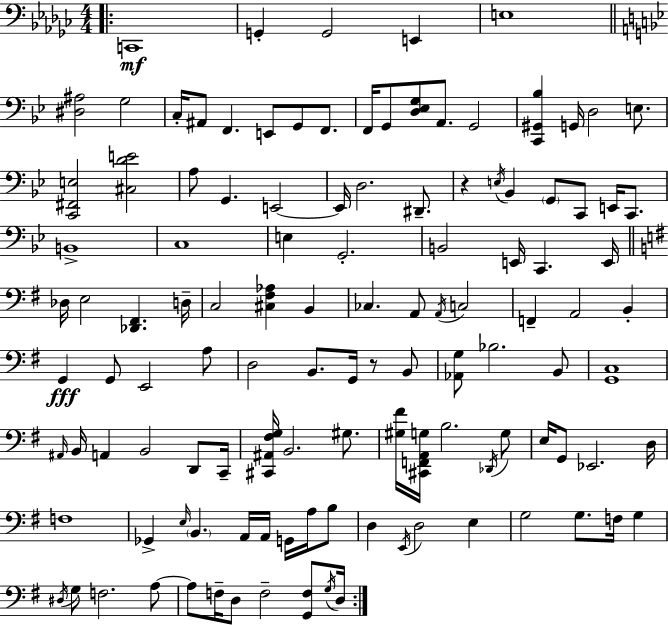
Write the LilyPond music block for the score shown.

{
  \clef bass
  \numericTimeSignature
  \time 4/4
  \key ees \minor
  \repeat volta 2 { \bar ".|:" c,1\mf | g,4-. g,2 e,4 | e1 | \bar "||" \break \key bes \major <dis ais>2 g2 | c16-. ais,8 f,4. e,8 g,8 f,8. | f,16 g,8 <d ees g>8 a,8. g,2 | <c, gis, bes>4 g,16 d2 e8. | \break <c, fis, e>2 <cis d' e'>2 | a8 g,4. e,2~ | e,16 d2. dis,8.-- | r4 \acciaccatura { e16 } bes,4 \parenthesize g,8 c,8 e,16 c,8. | \break b,1-> | c1 | e4 g,2.-. | b,2 e,16 c,4. e,16 | \break \bar "||" \break \key e \minor des16 e2 <des, fis,>4. d16-- | c2 <cis fis aes>4 b,4 | ces4. a,8 \acciaccatura { a,16 } c2 | f,4-- a,2 b,4-. | \break g,4\fff g,8 e,2 a8 | d2 b,8. g,16 r8 b,8 | <aes, g>8 bes2. b,8 | <g, c>1 | \break \grace { ais,16 } b,16 a,4 b,2 d,8 c,16-- | <cis, ais, fis g>16 b,2. gis8. | <gis fis'>16 <cis, f, a, g>16 b2. \acciaccatura { des,16 } g8 | e16 g,8 ees,2. d16 | \break f1 | ges,4-> \grace { e16 } \parenthesize b,4. a,16 a,16 g,16 a16 b8 | d4 \acciaccatura { e,16 } d2 e4 | g2 g8. f16 g4 | \break \acciaccatura { dis16 } g8 f2. a8~ | a8 f16-- d8 f2-- <g, f>8 \acciaccatura { g16 } d16 | }
}